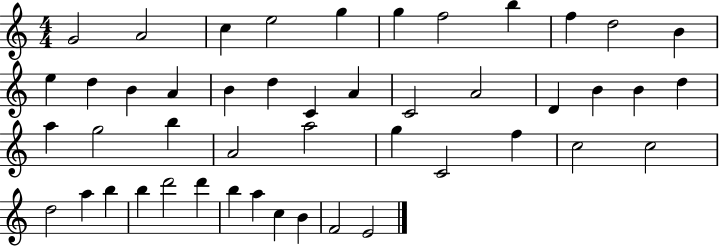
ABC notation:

X:1
T:
M:4/4
L:1/8
K:C
G4 A4 | c2 e4 g2 | g2 f4 b2 | f2 d4 B2 |
e2 d2 B2 A2 | B2 d2 C2 A2 | C4 A4 | D2 B2 B2 d2 |
a2 g4 b2 | A4 a4 | g2 C4 f2 | c4 c4 |
d4 a2 b2 | b2 d'4 d'2 | b2 a2 c2 B2 | F4 E4 |]